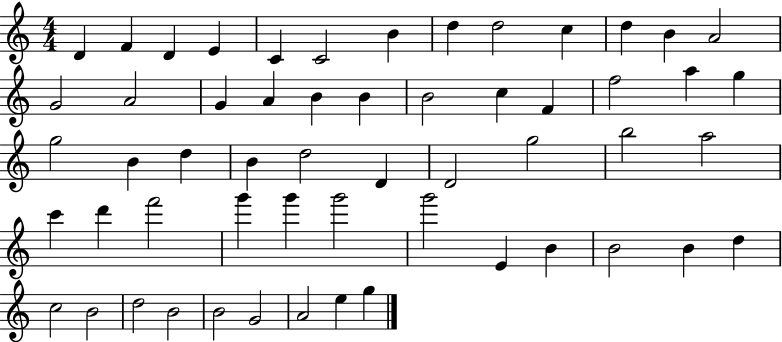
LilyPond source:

{
  \clef treble
  \numericTimeSignature
  \time 4/4
  \key c \major
  d'4 f'4 d'4 e'4 | c'4 c'2 b'4 | d''4 d''2 c''4 | d''4 b'4 a'2 | \break g'2 a'2 | g'4 a'4 b'4 b'4 | b'2 c''4 f'4 | f''2 a''4 g''4 | \break g''2 b'4 d''4 | b'4 d''2 d'4 | d'2 g''2 | b''2 a''2 | \break c'''4 d'''4 f'''2 | g'''4 g'''4 g'''2 | g'''2 e'4 b'4 | b'2 b'4 d''4 | \break c''2 b'2 | d''2 b'2 | b'2 g'2 | a'2 e''4 g''4 | \break \bar "|."
}